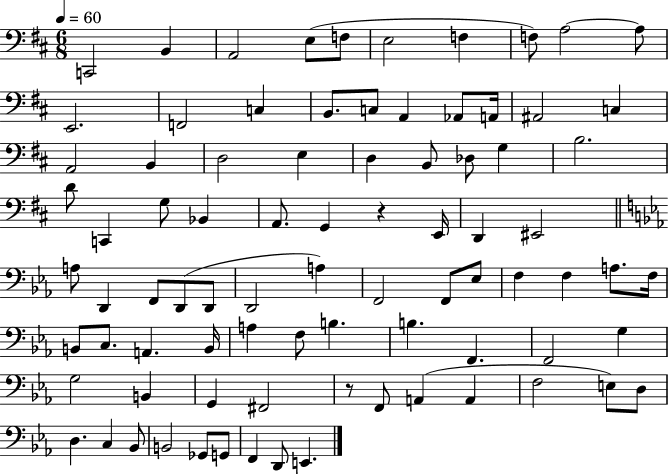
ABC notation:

X:1
T:
M:6/8
L:1/8
Q:1/4=60
K:D clef=bass
=C,,4 B,,2 | A,,4 (E, =F, | E,4 =F,2 | =F,) A,4- A, |
E,,6 | =F,,4 =C,2 | B,,3/2 =C, A,,2 _A,, =A,,/2 | ^A,,4 =C,2 |
A,,4 B,,2 | D,4 E,2 | D,2 B,, _D, G,2 | B,6 |
D =C,,2 G, _B,,2 | A,,3/2 G,,2 z2 E,,/2 | D,,2 ^E,,4 ||
K:Eb clef=bass
=A, D,,2 F,, (D,, D,, | D,,4 =A,2) | F,,4 F,, E, | F,2 F,2 =A,3/2 F,/2 |
=B,, C,3/2 =A,,3 =B,,/2 | =A,2 F, =B,3 | =B,3 F,,3 | F,,4 G,2 |
G,4 =B,,2 | G,,2 ^F,,4 | z F,, (=A,,2 =A,,2 | F,4 =E,) D, |
D,3 C,2 B,, | =B,,4 _G,, =G,, | F,,2 D,, =E,,3 |]